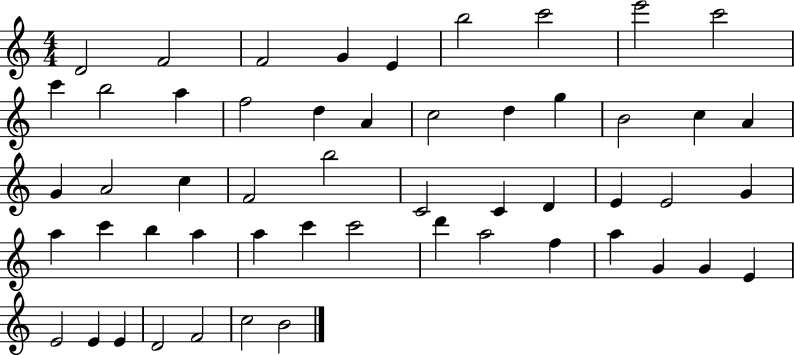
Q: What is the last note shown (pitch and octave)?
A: B4